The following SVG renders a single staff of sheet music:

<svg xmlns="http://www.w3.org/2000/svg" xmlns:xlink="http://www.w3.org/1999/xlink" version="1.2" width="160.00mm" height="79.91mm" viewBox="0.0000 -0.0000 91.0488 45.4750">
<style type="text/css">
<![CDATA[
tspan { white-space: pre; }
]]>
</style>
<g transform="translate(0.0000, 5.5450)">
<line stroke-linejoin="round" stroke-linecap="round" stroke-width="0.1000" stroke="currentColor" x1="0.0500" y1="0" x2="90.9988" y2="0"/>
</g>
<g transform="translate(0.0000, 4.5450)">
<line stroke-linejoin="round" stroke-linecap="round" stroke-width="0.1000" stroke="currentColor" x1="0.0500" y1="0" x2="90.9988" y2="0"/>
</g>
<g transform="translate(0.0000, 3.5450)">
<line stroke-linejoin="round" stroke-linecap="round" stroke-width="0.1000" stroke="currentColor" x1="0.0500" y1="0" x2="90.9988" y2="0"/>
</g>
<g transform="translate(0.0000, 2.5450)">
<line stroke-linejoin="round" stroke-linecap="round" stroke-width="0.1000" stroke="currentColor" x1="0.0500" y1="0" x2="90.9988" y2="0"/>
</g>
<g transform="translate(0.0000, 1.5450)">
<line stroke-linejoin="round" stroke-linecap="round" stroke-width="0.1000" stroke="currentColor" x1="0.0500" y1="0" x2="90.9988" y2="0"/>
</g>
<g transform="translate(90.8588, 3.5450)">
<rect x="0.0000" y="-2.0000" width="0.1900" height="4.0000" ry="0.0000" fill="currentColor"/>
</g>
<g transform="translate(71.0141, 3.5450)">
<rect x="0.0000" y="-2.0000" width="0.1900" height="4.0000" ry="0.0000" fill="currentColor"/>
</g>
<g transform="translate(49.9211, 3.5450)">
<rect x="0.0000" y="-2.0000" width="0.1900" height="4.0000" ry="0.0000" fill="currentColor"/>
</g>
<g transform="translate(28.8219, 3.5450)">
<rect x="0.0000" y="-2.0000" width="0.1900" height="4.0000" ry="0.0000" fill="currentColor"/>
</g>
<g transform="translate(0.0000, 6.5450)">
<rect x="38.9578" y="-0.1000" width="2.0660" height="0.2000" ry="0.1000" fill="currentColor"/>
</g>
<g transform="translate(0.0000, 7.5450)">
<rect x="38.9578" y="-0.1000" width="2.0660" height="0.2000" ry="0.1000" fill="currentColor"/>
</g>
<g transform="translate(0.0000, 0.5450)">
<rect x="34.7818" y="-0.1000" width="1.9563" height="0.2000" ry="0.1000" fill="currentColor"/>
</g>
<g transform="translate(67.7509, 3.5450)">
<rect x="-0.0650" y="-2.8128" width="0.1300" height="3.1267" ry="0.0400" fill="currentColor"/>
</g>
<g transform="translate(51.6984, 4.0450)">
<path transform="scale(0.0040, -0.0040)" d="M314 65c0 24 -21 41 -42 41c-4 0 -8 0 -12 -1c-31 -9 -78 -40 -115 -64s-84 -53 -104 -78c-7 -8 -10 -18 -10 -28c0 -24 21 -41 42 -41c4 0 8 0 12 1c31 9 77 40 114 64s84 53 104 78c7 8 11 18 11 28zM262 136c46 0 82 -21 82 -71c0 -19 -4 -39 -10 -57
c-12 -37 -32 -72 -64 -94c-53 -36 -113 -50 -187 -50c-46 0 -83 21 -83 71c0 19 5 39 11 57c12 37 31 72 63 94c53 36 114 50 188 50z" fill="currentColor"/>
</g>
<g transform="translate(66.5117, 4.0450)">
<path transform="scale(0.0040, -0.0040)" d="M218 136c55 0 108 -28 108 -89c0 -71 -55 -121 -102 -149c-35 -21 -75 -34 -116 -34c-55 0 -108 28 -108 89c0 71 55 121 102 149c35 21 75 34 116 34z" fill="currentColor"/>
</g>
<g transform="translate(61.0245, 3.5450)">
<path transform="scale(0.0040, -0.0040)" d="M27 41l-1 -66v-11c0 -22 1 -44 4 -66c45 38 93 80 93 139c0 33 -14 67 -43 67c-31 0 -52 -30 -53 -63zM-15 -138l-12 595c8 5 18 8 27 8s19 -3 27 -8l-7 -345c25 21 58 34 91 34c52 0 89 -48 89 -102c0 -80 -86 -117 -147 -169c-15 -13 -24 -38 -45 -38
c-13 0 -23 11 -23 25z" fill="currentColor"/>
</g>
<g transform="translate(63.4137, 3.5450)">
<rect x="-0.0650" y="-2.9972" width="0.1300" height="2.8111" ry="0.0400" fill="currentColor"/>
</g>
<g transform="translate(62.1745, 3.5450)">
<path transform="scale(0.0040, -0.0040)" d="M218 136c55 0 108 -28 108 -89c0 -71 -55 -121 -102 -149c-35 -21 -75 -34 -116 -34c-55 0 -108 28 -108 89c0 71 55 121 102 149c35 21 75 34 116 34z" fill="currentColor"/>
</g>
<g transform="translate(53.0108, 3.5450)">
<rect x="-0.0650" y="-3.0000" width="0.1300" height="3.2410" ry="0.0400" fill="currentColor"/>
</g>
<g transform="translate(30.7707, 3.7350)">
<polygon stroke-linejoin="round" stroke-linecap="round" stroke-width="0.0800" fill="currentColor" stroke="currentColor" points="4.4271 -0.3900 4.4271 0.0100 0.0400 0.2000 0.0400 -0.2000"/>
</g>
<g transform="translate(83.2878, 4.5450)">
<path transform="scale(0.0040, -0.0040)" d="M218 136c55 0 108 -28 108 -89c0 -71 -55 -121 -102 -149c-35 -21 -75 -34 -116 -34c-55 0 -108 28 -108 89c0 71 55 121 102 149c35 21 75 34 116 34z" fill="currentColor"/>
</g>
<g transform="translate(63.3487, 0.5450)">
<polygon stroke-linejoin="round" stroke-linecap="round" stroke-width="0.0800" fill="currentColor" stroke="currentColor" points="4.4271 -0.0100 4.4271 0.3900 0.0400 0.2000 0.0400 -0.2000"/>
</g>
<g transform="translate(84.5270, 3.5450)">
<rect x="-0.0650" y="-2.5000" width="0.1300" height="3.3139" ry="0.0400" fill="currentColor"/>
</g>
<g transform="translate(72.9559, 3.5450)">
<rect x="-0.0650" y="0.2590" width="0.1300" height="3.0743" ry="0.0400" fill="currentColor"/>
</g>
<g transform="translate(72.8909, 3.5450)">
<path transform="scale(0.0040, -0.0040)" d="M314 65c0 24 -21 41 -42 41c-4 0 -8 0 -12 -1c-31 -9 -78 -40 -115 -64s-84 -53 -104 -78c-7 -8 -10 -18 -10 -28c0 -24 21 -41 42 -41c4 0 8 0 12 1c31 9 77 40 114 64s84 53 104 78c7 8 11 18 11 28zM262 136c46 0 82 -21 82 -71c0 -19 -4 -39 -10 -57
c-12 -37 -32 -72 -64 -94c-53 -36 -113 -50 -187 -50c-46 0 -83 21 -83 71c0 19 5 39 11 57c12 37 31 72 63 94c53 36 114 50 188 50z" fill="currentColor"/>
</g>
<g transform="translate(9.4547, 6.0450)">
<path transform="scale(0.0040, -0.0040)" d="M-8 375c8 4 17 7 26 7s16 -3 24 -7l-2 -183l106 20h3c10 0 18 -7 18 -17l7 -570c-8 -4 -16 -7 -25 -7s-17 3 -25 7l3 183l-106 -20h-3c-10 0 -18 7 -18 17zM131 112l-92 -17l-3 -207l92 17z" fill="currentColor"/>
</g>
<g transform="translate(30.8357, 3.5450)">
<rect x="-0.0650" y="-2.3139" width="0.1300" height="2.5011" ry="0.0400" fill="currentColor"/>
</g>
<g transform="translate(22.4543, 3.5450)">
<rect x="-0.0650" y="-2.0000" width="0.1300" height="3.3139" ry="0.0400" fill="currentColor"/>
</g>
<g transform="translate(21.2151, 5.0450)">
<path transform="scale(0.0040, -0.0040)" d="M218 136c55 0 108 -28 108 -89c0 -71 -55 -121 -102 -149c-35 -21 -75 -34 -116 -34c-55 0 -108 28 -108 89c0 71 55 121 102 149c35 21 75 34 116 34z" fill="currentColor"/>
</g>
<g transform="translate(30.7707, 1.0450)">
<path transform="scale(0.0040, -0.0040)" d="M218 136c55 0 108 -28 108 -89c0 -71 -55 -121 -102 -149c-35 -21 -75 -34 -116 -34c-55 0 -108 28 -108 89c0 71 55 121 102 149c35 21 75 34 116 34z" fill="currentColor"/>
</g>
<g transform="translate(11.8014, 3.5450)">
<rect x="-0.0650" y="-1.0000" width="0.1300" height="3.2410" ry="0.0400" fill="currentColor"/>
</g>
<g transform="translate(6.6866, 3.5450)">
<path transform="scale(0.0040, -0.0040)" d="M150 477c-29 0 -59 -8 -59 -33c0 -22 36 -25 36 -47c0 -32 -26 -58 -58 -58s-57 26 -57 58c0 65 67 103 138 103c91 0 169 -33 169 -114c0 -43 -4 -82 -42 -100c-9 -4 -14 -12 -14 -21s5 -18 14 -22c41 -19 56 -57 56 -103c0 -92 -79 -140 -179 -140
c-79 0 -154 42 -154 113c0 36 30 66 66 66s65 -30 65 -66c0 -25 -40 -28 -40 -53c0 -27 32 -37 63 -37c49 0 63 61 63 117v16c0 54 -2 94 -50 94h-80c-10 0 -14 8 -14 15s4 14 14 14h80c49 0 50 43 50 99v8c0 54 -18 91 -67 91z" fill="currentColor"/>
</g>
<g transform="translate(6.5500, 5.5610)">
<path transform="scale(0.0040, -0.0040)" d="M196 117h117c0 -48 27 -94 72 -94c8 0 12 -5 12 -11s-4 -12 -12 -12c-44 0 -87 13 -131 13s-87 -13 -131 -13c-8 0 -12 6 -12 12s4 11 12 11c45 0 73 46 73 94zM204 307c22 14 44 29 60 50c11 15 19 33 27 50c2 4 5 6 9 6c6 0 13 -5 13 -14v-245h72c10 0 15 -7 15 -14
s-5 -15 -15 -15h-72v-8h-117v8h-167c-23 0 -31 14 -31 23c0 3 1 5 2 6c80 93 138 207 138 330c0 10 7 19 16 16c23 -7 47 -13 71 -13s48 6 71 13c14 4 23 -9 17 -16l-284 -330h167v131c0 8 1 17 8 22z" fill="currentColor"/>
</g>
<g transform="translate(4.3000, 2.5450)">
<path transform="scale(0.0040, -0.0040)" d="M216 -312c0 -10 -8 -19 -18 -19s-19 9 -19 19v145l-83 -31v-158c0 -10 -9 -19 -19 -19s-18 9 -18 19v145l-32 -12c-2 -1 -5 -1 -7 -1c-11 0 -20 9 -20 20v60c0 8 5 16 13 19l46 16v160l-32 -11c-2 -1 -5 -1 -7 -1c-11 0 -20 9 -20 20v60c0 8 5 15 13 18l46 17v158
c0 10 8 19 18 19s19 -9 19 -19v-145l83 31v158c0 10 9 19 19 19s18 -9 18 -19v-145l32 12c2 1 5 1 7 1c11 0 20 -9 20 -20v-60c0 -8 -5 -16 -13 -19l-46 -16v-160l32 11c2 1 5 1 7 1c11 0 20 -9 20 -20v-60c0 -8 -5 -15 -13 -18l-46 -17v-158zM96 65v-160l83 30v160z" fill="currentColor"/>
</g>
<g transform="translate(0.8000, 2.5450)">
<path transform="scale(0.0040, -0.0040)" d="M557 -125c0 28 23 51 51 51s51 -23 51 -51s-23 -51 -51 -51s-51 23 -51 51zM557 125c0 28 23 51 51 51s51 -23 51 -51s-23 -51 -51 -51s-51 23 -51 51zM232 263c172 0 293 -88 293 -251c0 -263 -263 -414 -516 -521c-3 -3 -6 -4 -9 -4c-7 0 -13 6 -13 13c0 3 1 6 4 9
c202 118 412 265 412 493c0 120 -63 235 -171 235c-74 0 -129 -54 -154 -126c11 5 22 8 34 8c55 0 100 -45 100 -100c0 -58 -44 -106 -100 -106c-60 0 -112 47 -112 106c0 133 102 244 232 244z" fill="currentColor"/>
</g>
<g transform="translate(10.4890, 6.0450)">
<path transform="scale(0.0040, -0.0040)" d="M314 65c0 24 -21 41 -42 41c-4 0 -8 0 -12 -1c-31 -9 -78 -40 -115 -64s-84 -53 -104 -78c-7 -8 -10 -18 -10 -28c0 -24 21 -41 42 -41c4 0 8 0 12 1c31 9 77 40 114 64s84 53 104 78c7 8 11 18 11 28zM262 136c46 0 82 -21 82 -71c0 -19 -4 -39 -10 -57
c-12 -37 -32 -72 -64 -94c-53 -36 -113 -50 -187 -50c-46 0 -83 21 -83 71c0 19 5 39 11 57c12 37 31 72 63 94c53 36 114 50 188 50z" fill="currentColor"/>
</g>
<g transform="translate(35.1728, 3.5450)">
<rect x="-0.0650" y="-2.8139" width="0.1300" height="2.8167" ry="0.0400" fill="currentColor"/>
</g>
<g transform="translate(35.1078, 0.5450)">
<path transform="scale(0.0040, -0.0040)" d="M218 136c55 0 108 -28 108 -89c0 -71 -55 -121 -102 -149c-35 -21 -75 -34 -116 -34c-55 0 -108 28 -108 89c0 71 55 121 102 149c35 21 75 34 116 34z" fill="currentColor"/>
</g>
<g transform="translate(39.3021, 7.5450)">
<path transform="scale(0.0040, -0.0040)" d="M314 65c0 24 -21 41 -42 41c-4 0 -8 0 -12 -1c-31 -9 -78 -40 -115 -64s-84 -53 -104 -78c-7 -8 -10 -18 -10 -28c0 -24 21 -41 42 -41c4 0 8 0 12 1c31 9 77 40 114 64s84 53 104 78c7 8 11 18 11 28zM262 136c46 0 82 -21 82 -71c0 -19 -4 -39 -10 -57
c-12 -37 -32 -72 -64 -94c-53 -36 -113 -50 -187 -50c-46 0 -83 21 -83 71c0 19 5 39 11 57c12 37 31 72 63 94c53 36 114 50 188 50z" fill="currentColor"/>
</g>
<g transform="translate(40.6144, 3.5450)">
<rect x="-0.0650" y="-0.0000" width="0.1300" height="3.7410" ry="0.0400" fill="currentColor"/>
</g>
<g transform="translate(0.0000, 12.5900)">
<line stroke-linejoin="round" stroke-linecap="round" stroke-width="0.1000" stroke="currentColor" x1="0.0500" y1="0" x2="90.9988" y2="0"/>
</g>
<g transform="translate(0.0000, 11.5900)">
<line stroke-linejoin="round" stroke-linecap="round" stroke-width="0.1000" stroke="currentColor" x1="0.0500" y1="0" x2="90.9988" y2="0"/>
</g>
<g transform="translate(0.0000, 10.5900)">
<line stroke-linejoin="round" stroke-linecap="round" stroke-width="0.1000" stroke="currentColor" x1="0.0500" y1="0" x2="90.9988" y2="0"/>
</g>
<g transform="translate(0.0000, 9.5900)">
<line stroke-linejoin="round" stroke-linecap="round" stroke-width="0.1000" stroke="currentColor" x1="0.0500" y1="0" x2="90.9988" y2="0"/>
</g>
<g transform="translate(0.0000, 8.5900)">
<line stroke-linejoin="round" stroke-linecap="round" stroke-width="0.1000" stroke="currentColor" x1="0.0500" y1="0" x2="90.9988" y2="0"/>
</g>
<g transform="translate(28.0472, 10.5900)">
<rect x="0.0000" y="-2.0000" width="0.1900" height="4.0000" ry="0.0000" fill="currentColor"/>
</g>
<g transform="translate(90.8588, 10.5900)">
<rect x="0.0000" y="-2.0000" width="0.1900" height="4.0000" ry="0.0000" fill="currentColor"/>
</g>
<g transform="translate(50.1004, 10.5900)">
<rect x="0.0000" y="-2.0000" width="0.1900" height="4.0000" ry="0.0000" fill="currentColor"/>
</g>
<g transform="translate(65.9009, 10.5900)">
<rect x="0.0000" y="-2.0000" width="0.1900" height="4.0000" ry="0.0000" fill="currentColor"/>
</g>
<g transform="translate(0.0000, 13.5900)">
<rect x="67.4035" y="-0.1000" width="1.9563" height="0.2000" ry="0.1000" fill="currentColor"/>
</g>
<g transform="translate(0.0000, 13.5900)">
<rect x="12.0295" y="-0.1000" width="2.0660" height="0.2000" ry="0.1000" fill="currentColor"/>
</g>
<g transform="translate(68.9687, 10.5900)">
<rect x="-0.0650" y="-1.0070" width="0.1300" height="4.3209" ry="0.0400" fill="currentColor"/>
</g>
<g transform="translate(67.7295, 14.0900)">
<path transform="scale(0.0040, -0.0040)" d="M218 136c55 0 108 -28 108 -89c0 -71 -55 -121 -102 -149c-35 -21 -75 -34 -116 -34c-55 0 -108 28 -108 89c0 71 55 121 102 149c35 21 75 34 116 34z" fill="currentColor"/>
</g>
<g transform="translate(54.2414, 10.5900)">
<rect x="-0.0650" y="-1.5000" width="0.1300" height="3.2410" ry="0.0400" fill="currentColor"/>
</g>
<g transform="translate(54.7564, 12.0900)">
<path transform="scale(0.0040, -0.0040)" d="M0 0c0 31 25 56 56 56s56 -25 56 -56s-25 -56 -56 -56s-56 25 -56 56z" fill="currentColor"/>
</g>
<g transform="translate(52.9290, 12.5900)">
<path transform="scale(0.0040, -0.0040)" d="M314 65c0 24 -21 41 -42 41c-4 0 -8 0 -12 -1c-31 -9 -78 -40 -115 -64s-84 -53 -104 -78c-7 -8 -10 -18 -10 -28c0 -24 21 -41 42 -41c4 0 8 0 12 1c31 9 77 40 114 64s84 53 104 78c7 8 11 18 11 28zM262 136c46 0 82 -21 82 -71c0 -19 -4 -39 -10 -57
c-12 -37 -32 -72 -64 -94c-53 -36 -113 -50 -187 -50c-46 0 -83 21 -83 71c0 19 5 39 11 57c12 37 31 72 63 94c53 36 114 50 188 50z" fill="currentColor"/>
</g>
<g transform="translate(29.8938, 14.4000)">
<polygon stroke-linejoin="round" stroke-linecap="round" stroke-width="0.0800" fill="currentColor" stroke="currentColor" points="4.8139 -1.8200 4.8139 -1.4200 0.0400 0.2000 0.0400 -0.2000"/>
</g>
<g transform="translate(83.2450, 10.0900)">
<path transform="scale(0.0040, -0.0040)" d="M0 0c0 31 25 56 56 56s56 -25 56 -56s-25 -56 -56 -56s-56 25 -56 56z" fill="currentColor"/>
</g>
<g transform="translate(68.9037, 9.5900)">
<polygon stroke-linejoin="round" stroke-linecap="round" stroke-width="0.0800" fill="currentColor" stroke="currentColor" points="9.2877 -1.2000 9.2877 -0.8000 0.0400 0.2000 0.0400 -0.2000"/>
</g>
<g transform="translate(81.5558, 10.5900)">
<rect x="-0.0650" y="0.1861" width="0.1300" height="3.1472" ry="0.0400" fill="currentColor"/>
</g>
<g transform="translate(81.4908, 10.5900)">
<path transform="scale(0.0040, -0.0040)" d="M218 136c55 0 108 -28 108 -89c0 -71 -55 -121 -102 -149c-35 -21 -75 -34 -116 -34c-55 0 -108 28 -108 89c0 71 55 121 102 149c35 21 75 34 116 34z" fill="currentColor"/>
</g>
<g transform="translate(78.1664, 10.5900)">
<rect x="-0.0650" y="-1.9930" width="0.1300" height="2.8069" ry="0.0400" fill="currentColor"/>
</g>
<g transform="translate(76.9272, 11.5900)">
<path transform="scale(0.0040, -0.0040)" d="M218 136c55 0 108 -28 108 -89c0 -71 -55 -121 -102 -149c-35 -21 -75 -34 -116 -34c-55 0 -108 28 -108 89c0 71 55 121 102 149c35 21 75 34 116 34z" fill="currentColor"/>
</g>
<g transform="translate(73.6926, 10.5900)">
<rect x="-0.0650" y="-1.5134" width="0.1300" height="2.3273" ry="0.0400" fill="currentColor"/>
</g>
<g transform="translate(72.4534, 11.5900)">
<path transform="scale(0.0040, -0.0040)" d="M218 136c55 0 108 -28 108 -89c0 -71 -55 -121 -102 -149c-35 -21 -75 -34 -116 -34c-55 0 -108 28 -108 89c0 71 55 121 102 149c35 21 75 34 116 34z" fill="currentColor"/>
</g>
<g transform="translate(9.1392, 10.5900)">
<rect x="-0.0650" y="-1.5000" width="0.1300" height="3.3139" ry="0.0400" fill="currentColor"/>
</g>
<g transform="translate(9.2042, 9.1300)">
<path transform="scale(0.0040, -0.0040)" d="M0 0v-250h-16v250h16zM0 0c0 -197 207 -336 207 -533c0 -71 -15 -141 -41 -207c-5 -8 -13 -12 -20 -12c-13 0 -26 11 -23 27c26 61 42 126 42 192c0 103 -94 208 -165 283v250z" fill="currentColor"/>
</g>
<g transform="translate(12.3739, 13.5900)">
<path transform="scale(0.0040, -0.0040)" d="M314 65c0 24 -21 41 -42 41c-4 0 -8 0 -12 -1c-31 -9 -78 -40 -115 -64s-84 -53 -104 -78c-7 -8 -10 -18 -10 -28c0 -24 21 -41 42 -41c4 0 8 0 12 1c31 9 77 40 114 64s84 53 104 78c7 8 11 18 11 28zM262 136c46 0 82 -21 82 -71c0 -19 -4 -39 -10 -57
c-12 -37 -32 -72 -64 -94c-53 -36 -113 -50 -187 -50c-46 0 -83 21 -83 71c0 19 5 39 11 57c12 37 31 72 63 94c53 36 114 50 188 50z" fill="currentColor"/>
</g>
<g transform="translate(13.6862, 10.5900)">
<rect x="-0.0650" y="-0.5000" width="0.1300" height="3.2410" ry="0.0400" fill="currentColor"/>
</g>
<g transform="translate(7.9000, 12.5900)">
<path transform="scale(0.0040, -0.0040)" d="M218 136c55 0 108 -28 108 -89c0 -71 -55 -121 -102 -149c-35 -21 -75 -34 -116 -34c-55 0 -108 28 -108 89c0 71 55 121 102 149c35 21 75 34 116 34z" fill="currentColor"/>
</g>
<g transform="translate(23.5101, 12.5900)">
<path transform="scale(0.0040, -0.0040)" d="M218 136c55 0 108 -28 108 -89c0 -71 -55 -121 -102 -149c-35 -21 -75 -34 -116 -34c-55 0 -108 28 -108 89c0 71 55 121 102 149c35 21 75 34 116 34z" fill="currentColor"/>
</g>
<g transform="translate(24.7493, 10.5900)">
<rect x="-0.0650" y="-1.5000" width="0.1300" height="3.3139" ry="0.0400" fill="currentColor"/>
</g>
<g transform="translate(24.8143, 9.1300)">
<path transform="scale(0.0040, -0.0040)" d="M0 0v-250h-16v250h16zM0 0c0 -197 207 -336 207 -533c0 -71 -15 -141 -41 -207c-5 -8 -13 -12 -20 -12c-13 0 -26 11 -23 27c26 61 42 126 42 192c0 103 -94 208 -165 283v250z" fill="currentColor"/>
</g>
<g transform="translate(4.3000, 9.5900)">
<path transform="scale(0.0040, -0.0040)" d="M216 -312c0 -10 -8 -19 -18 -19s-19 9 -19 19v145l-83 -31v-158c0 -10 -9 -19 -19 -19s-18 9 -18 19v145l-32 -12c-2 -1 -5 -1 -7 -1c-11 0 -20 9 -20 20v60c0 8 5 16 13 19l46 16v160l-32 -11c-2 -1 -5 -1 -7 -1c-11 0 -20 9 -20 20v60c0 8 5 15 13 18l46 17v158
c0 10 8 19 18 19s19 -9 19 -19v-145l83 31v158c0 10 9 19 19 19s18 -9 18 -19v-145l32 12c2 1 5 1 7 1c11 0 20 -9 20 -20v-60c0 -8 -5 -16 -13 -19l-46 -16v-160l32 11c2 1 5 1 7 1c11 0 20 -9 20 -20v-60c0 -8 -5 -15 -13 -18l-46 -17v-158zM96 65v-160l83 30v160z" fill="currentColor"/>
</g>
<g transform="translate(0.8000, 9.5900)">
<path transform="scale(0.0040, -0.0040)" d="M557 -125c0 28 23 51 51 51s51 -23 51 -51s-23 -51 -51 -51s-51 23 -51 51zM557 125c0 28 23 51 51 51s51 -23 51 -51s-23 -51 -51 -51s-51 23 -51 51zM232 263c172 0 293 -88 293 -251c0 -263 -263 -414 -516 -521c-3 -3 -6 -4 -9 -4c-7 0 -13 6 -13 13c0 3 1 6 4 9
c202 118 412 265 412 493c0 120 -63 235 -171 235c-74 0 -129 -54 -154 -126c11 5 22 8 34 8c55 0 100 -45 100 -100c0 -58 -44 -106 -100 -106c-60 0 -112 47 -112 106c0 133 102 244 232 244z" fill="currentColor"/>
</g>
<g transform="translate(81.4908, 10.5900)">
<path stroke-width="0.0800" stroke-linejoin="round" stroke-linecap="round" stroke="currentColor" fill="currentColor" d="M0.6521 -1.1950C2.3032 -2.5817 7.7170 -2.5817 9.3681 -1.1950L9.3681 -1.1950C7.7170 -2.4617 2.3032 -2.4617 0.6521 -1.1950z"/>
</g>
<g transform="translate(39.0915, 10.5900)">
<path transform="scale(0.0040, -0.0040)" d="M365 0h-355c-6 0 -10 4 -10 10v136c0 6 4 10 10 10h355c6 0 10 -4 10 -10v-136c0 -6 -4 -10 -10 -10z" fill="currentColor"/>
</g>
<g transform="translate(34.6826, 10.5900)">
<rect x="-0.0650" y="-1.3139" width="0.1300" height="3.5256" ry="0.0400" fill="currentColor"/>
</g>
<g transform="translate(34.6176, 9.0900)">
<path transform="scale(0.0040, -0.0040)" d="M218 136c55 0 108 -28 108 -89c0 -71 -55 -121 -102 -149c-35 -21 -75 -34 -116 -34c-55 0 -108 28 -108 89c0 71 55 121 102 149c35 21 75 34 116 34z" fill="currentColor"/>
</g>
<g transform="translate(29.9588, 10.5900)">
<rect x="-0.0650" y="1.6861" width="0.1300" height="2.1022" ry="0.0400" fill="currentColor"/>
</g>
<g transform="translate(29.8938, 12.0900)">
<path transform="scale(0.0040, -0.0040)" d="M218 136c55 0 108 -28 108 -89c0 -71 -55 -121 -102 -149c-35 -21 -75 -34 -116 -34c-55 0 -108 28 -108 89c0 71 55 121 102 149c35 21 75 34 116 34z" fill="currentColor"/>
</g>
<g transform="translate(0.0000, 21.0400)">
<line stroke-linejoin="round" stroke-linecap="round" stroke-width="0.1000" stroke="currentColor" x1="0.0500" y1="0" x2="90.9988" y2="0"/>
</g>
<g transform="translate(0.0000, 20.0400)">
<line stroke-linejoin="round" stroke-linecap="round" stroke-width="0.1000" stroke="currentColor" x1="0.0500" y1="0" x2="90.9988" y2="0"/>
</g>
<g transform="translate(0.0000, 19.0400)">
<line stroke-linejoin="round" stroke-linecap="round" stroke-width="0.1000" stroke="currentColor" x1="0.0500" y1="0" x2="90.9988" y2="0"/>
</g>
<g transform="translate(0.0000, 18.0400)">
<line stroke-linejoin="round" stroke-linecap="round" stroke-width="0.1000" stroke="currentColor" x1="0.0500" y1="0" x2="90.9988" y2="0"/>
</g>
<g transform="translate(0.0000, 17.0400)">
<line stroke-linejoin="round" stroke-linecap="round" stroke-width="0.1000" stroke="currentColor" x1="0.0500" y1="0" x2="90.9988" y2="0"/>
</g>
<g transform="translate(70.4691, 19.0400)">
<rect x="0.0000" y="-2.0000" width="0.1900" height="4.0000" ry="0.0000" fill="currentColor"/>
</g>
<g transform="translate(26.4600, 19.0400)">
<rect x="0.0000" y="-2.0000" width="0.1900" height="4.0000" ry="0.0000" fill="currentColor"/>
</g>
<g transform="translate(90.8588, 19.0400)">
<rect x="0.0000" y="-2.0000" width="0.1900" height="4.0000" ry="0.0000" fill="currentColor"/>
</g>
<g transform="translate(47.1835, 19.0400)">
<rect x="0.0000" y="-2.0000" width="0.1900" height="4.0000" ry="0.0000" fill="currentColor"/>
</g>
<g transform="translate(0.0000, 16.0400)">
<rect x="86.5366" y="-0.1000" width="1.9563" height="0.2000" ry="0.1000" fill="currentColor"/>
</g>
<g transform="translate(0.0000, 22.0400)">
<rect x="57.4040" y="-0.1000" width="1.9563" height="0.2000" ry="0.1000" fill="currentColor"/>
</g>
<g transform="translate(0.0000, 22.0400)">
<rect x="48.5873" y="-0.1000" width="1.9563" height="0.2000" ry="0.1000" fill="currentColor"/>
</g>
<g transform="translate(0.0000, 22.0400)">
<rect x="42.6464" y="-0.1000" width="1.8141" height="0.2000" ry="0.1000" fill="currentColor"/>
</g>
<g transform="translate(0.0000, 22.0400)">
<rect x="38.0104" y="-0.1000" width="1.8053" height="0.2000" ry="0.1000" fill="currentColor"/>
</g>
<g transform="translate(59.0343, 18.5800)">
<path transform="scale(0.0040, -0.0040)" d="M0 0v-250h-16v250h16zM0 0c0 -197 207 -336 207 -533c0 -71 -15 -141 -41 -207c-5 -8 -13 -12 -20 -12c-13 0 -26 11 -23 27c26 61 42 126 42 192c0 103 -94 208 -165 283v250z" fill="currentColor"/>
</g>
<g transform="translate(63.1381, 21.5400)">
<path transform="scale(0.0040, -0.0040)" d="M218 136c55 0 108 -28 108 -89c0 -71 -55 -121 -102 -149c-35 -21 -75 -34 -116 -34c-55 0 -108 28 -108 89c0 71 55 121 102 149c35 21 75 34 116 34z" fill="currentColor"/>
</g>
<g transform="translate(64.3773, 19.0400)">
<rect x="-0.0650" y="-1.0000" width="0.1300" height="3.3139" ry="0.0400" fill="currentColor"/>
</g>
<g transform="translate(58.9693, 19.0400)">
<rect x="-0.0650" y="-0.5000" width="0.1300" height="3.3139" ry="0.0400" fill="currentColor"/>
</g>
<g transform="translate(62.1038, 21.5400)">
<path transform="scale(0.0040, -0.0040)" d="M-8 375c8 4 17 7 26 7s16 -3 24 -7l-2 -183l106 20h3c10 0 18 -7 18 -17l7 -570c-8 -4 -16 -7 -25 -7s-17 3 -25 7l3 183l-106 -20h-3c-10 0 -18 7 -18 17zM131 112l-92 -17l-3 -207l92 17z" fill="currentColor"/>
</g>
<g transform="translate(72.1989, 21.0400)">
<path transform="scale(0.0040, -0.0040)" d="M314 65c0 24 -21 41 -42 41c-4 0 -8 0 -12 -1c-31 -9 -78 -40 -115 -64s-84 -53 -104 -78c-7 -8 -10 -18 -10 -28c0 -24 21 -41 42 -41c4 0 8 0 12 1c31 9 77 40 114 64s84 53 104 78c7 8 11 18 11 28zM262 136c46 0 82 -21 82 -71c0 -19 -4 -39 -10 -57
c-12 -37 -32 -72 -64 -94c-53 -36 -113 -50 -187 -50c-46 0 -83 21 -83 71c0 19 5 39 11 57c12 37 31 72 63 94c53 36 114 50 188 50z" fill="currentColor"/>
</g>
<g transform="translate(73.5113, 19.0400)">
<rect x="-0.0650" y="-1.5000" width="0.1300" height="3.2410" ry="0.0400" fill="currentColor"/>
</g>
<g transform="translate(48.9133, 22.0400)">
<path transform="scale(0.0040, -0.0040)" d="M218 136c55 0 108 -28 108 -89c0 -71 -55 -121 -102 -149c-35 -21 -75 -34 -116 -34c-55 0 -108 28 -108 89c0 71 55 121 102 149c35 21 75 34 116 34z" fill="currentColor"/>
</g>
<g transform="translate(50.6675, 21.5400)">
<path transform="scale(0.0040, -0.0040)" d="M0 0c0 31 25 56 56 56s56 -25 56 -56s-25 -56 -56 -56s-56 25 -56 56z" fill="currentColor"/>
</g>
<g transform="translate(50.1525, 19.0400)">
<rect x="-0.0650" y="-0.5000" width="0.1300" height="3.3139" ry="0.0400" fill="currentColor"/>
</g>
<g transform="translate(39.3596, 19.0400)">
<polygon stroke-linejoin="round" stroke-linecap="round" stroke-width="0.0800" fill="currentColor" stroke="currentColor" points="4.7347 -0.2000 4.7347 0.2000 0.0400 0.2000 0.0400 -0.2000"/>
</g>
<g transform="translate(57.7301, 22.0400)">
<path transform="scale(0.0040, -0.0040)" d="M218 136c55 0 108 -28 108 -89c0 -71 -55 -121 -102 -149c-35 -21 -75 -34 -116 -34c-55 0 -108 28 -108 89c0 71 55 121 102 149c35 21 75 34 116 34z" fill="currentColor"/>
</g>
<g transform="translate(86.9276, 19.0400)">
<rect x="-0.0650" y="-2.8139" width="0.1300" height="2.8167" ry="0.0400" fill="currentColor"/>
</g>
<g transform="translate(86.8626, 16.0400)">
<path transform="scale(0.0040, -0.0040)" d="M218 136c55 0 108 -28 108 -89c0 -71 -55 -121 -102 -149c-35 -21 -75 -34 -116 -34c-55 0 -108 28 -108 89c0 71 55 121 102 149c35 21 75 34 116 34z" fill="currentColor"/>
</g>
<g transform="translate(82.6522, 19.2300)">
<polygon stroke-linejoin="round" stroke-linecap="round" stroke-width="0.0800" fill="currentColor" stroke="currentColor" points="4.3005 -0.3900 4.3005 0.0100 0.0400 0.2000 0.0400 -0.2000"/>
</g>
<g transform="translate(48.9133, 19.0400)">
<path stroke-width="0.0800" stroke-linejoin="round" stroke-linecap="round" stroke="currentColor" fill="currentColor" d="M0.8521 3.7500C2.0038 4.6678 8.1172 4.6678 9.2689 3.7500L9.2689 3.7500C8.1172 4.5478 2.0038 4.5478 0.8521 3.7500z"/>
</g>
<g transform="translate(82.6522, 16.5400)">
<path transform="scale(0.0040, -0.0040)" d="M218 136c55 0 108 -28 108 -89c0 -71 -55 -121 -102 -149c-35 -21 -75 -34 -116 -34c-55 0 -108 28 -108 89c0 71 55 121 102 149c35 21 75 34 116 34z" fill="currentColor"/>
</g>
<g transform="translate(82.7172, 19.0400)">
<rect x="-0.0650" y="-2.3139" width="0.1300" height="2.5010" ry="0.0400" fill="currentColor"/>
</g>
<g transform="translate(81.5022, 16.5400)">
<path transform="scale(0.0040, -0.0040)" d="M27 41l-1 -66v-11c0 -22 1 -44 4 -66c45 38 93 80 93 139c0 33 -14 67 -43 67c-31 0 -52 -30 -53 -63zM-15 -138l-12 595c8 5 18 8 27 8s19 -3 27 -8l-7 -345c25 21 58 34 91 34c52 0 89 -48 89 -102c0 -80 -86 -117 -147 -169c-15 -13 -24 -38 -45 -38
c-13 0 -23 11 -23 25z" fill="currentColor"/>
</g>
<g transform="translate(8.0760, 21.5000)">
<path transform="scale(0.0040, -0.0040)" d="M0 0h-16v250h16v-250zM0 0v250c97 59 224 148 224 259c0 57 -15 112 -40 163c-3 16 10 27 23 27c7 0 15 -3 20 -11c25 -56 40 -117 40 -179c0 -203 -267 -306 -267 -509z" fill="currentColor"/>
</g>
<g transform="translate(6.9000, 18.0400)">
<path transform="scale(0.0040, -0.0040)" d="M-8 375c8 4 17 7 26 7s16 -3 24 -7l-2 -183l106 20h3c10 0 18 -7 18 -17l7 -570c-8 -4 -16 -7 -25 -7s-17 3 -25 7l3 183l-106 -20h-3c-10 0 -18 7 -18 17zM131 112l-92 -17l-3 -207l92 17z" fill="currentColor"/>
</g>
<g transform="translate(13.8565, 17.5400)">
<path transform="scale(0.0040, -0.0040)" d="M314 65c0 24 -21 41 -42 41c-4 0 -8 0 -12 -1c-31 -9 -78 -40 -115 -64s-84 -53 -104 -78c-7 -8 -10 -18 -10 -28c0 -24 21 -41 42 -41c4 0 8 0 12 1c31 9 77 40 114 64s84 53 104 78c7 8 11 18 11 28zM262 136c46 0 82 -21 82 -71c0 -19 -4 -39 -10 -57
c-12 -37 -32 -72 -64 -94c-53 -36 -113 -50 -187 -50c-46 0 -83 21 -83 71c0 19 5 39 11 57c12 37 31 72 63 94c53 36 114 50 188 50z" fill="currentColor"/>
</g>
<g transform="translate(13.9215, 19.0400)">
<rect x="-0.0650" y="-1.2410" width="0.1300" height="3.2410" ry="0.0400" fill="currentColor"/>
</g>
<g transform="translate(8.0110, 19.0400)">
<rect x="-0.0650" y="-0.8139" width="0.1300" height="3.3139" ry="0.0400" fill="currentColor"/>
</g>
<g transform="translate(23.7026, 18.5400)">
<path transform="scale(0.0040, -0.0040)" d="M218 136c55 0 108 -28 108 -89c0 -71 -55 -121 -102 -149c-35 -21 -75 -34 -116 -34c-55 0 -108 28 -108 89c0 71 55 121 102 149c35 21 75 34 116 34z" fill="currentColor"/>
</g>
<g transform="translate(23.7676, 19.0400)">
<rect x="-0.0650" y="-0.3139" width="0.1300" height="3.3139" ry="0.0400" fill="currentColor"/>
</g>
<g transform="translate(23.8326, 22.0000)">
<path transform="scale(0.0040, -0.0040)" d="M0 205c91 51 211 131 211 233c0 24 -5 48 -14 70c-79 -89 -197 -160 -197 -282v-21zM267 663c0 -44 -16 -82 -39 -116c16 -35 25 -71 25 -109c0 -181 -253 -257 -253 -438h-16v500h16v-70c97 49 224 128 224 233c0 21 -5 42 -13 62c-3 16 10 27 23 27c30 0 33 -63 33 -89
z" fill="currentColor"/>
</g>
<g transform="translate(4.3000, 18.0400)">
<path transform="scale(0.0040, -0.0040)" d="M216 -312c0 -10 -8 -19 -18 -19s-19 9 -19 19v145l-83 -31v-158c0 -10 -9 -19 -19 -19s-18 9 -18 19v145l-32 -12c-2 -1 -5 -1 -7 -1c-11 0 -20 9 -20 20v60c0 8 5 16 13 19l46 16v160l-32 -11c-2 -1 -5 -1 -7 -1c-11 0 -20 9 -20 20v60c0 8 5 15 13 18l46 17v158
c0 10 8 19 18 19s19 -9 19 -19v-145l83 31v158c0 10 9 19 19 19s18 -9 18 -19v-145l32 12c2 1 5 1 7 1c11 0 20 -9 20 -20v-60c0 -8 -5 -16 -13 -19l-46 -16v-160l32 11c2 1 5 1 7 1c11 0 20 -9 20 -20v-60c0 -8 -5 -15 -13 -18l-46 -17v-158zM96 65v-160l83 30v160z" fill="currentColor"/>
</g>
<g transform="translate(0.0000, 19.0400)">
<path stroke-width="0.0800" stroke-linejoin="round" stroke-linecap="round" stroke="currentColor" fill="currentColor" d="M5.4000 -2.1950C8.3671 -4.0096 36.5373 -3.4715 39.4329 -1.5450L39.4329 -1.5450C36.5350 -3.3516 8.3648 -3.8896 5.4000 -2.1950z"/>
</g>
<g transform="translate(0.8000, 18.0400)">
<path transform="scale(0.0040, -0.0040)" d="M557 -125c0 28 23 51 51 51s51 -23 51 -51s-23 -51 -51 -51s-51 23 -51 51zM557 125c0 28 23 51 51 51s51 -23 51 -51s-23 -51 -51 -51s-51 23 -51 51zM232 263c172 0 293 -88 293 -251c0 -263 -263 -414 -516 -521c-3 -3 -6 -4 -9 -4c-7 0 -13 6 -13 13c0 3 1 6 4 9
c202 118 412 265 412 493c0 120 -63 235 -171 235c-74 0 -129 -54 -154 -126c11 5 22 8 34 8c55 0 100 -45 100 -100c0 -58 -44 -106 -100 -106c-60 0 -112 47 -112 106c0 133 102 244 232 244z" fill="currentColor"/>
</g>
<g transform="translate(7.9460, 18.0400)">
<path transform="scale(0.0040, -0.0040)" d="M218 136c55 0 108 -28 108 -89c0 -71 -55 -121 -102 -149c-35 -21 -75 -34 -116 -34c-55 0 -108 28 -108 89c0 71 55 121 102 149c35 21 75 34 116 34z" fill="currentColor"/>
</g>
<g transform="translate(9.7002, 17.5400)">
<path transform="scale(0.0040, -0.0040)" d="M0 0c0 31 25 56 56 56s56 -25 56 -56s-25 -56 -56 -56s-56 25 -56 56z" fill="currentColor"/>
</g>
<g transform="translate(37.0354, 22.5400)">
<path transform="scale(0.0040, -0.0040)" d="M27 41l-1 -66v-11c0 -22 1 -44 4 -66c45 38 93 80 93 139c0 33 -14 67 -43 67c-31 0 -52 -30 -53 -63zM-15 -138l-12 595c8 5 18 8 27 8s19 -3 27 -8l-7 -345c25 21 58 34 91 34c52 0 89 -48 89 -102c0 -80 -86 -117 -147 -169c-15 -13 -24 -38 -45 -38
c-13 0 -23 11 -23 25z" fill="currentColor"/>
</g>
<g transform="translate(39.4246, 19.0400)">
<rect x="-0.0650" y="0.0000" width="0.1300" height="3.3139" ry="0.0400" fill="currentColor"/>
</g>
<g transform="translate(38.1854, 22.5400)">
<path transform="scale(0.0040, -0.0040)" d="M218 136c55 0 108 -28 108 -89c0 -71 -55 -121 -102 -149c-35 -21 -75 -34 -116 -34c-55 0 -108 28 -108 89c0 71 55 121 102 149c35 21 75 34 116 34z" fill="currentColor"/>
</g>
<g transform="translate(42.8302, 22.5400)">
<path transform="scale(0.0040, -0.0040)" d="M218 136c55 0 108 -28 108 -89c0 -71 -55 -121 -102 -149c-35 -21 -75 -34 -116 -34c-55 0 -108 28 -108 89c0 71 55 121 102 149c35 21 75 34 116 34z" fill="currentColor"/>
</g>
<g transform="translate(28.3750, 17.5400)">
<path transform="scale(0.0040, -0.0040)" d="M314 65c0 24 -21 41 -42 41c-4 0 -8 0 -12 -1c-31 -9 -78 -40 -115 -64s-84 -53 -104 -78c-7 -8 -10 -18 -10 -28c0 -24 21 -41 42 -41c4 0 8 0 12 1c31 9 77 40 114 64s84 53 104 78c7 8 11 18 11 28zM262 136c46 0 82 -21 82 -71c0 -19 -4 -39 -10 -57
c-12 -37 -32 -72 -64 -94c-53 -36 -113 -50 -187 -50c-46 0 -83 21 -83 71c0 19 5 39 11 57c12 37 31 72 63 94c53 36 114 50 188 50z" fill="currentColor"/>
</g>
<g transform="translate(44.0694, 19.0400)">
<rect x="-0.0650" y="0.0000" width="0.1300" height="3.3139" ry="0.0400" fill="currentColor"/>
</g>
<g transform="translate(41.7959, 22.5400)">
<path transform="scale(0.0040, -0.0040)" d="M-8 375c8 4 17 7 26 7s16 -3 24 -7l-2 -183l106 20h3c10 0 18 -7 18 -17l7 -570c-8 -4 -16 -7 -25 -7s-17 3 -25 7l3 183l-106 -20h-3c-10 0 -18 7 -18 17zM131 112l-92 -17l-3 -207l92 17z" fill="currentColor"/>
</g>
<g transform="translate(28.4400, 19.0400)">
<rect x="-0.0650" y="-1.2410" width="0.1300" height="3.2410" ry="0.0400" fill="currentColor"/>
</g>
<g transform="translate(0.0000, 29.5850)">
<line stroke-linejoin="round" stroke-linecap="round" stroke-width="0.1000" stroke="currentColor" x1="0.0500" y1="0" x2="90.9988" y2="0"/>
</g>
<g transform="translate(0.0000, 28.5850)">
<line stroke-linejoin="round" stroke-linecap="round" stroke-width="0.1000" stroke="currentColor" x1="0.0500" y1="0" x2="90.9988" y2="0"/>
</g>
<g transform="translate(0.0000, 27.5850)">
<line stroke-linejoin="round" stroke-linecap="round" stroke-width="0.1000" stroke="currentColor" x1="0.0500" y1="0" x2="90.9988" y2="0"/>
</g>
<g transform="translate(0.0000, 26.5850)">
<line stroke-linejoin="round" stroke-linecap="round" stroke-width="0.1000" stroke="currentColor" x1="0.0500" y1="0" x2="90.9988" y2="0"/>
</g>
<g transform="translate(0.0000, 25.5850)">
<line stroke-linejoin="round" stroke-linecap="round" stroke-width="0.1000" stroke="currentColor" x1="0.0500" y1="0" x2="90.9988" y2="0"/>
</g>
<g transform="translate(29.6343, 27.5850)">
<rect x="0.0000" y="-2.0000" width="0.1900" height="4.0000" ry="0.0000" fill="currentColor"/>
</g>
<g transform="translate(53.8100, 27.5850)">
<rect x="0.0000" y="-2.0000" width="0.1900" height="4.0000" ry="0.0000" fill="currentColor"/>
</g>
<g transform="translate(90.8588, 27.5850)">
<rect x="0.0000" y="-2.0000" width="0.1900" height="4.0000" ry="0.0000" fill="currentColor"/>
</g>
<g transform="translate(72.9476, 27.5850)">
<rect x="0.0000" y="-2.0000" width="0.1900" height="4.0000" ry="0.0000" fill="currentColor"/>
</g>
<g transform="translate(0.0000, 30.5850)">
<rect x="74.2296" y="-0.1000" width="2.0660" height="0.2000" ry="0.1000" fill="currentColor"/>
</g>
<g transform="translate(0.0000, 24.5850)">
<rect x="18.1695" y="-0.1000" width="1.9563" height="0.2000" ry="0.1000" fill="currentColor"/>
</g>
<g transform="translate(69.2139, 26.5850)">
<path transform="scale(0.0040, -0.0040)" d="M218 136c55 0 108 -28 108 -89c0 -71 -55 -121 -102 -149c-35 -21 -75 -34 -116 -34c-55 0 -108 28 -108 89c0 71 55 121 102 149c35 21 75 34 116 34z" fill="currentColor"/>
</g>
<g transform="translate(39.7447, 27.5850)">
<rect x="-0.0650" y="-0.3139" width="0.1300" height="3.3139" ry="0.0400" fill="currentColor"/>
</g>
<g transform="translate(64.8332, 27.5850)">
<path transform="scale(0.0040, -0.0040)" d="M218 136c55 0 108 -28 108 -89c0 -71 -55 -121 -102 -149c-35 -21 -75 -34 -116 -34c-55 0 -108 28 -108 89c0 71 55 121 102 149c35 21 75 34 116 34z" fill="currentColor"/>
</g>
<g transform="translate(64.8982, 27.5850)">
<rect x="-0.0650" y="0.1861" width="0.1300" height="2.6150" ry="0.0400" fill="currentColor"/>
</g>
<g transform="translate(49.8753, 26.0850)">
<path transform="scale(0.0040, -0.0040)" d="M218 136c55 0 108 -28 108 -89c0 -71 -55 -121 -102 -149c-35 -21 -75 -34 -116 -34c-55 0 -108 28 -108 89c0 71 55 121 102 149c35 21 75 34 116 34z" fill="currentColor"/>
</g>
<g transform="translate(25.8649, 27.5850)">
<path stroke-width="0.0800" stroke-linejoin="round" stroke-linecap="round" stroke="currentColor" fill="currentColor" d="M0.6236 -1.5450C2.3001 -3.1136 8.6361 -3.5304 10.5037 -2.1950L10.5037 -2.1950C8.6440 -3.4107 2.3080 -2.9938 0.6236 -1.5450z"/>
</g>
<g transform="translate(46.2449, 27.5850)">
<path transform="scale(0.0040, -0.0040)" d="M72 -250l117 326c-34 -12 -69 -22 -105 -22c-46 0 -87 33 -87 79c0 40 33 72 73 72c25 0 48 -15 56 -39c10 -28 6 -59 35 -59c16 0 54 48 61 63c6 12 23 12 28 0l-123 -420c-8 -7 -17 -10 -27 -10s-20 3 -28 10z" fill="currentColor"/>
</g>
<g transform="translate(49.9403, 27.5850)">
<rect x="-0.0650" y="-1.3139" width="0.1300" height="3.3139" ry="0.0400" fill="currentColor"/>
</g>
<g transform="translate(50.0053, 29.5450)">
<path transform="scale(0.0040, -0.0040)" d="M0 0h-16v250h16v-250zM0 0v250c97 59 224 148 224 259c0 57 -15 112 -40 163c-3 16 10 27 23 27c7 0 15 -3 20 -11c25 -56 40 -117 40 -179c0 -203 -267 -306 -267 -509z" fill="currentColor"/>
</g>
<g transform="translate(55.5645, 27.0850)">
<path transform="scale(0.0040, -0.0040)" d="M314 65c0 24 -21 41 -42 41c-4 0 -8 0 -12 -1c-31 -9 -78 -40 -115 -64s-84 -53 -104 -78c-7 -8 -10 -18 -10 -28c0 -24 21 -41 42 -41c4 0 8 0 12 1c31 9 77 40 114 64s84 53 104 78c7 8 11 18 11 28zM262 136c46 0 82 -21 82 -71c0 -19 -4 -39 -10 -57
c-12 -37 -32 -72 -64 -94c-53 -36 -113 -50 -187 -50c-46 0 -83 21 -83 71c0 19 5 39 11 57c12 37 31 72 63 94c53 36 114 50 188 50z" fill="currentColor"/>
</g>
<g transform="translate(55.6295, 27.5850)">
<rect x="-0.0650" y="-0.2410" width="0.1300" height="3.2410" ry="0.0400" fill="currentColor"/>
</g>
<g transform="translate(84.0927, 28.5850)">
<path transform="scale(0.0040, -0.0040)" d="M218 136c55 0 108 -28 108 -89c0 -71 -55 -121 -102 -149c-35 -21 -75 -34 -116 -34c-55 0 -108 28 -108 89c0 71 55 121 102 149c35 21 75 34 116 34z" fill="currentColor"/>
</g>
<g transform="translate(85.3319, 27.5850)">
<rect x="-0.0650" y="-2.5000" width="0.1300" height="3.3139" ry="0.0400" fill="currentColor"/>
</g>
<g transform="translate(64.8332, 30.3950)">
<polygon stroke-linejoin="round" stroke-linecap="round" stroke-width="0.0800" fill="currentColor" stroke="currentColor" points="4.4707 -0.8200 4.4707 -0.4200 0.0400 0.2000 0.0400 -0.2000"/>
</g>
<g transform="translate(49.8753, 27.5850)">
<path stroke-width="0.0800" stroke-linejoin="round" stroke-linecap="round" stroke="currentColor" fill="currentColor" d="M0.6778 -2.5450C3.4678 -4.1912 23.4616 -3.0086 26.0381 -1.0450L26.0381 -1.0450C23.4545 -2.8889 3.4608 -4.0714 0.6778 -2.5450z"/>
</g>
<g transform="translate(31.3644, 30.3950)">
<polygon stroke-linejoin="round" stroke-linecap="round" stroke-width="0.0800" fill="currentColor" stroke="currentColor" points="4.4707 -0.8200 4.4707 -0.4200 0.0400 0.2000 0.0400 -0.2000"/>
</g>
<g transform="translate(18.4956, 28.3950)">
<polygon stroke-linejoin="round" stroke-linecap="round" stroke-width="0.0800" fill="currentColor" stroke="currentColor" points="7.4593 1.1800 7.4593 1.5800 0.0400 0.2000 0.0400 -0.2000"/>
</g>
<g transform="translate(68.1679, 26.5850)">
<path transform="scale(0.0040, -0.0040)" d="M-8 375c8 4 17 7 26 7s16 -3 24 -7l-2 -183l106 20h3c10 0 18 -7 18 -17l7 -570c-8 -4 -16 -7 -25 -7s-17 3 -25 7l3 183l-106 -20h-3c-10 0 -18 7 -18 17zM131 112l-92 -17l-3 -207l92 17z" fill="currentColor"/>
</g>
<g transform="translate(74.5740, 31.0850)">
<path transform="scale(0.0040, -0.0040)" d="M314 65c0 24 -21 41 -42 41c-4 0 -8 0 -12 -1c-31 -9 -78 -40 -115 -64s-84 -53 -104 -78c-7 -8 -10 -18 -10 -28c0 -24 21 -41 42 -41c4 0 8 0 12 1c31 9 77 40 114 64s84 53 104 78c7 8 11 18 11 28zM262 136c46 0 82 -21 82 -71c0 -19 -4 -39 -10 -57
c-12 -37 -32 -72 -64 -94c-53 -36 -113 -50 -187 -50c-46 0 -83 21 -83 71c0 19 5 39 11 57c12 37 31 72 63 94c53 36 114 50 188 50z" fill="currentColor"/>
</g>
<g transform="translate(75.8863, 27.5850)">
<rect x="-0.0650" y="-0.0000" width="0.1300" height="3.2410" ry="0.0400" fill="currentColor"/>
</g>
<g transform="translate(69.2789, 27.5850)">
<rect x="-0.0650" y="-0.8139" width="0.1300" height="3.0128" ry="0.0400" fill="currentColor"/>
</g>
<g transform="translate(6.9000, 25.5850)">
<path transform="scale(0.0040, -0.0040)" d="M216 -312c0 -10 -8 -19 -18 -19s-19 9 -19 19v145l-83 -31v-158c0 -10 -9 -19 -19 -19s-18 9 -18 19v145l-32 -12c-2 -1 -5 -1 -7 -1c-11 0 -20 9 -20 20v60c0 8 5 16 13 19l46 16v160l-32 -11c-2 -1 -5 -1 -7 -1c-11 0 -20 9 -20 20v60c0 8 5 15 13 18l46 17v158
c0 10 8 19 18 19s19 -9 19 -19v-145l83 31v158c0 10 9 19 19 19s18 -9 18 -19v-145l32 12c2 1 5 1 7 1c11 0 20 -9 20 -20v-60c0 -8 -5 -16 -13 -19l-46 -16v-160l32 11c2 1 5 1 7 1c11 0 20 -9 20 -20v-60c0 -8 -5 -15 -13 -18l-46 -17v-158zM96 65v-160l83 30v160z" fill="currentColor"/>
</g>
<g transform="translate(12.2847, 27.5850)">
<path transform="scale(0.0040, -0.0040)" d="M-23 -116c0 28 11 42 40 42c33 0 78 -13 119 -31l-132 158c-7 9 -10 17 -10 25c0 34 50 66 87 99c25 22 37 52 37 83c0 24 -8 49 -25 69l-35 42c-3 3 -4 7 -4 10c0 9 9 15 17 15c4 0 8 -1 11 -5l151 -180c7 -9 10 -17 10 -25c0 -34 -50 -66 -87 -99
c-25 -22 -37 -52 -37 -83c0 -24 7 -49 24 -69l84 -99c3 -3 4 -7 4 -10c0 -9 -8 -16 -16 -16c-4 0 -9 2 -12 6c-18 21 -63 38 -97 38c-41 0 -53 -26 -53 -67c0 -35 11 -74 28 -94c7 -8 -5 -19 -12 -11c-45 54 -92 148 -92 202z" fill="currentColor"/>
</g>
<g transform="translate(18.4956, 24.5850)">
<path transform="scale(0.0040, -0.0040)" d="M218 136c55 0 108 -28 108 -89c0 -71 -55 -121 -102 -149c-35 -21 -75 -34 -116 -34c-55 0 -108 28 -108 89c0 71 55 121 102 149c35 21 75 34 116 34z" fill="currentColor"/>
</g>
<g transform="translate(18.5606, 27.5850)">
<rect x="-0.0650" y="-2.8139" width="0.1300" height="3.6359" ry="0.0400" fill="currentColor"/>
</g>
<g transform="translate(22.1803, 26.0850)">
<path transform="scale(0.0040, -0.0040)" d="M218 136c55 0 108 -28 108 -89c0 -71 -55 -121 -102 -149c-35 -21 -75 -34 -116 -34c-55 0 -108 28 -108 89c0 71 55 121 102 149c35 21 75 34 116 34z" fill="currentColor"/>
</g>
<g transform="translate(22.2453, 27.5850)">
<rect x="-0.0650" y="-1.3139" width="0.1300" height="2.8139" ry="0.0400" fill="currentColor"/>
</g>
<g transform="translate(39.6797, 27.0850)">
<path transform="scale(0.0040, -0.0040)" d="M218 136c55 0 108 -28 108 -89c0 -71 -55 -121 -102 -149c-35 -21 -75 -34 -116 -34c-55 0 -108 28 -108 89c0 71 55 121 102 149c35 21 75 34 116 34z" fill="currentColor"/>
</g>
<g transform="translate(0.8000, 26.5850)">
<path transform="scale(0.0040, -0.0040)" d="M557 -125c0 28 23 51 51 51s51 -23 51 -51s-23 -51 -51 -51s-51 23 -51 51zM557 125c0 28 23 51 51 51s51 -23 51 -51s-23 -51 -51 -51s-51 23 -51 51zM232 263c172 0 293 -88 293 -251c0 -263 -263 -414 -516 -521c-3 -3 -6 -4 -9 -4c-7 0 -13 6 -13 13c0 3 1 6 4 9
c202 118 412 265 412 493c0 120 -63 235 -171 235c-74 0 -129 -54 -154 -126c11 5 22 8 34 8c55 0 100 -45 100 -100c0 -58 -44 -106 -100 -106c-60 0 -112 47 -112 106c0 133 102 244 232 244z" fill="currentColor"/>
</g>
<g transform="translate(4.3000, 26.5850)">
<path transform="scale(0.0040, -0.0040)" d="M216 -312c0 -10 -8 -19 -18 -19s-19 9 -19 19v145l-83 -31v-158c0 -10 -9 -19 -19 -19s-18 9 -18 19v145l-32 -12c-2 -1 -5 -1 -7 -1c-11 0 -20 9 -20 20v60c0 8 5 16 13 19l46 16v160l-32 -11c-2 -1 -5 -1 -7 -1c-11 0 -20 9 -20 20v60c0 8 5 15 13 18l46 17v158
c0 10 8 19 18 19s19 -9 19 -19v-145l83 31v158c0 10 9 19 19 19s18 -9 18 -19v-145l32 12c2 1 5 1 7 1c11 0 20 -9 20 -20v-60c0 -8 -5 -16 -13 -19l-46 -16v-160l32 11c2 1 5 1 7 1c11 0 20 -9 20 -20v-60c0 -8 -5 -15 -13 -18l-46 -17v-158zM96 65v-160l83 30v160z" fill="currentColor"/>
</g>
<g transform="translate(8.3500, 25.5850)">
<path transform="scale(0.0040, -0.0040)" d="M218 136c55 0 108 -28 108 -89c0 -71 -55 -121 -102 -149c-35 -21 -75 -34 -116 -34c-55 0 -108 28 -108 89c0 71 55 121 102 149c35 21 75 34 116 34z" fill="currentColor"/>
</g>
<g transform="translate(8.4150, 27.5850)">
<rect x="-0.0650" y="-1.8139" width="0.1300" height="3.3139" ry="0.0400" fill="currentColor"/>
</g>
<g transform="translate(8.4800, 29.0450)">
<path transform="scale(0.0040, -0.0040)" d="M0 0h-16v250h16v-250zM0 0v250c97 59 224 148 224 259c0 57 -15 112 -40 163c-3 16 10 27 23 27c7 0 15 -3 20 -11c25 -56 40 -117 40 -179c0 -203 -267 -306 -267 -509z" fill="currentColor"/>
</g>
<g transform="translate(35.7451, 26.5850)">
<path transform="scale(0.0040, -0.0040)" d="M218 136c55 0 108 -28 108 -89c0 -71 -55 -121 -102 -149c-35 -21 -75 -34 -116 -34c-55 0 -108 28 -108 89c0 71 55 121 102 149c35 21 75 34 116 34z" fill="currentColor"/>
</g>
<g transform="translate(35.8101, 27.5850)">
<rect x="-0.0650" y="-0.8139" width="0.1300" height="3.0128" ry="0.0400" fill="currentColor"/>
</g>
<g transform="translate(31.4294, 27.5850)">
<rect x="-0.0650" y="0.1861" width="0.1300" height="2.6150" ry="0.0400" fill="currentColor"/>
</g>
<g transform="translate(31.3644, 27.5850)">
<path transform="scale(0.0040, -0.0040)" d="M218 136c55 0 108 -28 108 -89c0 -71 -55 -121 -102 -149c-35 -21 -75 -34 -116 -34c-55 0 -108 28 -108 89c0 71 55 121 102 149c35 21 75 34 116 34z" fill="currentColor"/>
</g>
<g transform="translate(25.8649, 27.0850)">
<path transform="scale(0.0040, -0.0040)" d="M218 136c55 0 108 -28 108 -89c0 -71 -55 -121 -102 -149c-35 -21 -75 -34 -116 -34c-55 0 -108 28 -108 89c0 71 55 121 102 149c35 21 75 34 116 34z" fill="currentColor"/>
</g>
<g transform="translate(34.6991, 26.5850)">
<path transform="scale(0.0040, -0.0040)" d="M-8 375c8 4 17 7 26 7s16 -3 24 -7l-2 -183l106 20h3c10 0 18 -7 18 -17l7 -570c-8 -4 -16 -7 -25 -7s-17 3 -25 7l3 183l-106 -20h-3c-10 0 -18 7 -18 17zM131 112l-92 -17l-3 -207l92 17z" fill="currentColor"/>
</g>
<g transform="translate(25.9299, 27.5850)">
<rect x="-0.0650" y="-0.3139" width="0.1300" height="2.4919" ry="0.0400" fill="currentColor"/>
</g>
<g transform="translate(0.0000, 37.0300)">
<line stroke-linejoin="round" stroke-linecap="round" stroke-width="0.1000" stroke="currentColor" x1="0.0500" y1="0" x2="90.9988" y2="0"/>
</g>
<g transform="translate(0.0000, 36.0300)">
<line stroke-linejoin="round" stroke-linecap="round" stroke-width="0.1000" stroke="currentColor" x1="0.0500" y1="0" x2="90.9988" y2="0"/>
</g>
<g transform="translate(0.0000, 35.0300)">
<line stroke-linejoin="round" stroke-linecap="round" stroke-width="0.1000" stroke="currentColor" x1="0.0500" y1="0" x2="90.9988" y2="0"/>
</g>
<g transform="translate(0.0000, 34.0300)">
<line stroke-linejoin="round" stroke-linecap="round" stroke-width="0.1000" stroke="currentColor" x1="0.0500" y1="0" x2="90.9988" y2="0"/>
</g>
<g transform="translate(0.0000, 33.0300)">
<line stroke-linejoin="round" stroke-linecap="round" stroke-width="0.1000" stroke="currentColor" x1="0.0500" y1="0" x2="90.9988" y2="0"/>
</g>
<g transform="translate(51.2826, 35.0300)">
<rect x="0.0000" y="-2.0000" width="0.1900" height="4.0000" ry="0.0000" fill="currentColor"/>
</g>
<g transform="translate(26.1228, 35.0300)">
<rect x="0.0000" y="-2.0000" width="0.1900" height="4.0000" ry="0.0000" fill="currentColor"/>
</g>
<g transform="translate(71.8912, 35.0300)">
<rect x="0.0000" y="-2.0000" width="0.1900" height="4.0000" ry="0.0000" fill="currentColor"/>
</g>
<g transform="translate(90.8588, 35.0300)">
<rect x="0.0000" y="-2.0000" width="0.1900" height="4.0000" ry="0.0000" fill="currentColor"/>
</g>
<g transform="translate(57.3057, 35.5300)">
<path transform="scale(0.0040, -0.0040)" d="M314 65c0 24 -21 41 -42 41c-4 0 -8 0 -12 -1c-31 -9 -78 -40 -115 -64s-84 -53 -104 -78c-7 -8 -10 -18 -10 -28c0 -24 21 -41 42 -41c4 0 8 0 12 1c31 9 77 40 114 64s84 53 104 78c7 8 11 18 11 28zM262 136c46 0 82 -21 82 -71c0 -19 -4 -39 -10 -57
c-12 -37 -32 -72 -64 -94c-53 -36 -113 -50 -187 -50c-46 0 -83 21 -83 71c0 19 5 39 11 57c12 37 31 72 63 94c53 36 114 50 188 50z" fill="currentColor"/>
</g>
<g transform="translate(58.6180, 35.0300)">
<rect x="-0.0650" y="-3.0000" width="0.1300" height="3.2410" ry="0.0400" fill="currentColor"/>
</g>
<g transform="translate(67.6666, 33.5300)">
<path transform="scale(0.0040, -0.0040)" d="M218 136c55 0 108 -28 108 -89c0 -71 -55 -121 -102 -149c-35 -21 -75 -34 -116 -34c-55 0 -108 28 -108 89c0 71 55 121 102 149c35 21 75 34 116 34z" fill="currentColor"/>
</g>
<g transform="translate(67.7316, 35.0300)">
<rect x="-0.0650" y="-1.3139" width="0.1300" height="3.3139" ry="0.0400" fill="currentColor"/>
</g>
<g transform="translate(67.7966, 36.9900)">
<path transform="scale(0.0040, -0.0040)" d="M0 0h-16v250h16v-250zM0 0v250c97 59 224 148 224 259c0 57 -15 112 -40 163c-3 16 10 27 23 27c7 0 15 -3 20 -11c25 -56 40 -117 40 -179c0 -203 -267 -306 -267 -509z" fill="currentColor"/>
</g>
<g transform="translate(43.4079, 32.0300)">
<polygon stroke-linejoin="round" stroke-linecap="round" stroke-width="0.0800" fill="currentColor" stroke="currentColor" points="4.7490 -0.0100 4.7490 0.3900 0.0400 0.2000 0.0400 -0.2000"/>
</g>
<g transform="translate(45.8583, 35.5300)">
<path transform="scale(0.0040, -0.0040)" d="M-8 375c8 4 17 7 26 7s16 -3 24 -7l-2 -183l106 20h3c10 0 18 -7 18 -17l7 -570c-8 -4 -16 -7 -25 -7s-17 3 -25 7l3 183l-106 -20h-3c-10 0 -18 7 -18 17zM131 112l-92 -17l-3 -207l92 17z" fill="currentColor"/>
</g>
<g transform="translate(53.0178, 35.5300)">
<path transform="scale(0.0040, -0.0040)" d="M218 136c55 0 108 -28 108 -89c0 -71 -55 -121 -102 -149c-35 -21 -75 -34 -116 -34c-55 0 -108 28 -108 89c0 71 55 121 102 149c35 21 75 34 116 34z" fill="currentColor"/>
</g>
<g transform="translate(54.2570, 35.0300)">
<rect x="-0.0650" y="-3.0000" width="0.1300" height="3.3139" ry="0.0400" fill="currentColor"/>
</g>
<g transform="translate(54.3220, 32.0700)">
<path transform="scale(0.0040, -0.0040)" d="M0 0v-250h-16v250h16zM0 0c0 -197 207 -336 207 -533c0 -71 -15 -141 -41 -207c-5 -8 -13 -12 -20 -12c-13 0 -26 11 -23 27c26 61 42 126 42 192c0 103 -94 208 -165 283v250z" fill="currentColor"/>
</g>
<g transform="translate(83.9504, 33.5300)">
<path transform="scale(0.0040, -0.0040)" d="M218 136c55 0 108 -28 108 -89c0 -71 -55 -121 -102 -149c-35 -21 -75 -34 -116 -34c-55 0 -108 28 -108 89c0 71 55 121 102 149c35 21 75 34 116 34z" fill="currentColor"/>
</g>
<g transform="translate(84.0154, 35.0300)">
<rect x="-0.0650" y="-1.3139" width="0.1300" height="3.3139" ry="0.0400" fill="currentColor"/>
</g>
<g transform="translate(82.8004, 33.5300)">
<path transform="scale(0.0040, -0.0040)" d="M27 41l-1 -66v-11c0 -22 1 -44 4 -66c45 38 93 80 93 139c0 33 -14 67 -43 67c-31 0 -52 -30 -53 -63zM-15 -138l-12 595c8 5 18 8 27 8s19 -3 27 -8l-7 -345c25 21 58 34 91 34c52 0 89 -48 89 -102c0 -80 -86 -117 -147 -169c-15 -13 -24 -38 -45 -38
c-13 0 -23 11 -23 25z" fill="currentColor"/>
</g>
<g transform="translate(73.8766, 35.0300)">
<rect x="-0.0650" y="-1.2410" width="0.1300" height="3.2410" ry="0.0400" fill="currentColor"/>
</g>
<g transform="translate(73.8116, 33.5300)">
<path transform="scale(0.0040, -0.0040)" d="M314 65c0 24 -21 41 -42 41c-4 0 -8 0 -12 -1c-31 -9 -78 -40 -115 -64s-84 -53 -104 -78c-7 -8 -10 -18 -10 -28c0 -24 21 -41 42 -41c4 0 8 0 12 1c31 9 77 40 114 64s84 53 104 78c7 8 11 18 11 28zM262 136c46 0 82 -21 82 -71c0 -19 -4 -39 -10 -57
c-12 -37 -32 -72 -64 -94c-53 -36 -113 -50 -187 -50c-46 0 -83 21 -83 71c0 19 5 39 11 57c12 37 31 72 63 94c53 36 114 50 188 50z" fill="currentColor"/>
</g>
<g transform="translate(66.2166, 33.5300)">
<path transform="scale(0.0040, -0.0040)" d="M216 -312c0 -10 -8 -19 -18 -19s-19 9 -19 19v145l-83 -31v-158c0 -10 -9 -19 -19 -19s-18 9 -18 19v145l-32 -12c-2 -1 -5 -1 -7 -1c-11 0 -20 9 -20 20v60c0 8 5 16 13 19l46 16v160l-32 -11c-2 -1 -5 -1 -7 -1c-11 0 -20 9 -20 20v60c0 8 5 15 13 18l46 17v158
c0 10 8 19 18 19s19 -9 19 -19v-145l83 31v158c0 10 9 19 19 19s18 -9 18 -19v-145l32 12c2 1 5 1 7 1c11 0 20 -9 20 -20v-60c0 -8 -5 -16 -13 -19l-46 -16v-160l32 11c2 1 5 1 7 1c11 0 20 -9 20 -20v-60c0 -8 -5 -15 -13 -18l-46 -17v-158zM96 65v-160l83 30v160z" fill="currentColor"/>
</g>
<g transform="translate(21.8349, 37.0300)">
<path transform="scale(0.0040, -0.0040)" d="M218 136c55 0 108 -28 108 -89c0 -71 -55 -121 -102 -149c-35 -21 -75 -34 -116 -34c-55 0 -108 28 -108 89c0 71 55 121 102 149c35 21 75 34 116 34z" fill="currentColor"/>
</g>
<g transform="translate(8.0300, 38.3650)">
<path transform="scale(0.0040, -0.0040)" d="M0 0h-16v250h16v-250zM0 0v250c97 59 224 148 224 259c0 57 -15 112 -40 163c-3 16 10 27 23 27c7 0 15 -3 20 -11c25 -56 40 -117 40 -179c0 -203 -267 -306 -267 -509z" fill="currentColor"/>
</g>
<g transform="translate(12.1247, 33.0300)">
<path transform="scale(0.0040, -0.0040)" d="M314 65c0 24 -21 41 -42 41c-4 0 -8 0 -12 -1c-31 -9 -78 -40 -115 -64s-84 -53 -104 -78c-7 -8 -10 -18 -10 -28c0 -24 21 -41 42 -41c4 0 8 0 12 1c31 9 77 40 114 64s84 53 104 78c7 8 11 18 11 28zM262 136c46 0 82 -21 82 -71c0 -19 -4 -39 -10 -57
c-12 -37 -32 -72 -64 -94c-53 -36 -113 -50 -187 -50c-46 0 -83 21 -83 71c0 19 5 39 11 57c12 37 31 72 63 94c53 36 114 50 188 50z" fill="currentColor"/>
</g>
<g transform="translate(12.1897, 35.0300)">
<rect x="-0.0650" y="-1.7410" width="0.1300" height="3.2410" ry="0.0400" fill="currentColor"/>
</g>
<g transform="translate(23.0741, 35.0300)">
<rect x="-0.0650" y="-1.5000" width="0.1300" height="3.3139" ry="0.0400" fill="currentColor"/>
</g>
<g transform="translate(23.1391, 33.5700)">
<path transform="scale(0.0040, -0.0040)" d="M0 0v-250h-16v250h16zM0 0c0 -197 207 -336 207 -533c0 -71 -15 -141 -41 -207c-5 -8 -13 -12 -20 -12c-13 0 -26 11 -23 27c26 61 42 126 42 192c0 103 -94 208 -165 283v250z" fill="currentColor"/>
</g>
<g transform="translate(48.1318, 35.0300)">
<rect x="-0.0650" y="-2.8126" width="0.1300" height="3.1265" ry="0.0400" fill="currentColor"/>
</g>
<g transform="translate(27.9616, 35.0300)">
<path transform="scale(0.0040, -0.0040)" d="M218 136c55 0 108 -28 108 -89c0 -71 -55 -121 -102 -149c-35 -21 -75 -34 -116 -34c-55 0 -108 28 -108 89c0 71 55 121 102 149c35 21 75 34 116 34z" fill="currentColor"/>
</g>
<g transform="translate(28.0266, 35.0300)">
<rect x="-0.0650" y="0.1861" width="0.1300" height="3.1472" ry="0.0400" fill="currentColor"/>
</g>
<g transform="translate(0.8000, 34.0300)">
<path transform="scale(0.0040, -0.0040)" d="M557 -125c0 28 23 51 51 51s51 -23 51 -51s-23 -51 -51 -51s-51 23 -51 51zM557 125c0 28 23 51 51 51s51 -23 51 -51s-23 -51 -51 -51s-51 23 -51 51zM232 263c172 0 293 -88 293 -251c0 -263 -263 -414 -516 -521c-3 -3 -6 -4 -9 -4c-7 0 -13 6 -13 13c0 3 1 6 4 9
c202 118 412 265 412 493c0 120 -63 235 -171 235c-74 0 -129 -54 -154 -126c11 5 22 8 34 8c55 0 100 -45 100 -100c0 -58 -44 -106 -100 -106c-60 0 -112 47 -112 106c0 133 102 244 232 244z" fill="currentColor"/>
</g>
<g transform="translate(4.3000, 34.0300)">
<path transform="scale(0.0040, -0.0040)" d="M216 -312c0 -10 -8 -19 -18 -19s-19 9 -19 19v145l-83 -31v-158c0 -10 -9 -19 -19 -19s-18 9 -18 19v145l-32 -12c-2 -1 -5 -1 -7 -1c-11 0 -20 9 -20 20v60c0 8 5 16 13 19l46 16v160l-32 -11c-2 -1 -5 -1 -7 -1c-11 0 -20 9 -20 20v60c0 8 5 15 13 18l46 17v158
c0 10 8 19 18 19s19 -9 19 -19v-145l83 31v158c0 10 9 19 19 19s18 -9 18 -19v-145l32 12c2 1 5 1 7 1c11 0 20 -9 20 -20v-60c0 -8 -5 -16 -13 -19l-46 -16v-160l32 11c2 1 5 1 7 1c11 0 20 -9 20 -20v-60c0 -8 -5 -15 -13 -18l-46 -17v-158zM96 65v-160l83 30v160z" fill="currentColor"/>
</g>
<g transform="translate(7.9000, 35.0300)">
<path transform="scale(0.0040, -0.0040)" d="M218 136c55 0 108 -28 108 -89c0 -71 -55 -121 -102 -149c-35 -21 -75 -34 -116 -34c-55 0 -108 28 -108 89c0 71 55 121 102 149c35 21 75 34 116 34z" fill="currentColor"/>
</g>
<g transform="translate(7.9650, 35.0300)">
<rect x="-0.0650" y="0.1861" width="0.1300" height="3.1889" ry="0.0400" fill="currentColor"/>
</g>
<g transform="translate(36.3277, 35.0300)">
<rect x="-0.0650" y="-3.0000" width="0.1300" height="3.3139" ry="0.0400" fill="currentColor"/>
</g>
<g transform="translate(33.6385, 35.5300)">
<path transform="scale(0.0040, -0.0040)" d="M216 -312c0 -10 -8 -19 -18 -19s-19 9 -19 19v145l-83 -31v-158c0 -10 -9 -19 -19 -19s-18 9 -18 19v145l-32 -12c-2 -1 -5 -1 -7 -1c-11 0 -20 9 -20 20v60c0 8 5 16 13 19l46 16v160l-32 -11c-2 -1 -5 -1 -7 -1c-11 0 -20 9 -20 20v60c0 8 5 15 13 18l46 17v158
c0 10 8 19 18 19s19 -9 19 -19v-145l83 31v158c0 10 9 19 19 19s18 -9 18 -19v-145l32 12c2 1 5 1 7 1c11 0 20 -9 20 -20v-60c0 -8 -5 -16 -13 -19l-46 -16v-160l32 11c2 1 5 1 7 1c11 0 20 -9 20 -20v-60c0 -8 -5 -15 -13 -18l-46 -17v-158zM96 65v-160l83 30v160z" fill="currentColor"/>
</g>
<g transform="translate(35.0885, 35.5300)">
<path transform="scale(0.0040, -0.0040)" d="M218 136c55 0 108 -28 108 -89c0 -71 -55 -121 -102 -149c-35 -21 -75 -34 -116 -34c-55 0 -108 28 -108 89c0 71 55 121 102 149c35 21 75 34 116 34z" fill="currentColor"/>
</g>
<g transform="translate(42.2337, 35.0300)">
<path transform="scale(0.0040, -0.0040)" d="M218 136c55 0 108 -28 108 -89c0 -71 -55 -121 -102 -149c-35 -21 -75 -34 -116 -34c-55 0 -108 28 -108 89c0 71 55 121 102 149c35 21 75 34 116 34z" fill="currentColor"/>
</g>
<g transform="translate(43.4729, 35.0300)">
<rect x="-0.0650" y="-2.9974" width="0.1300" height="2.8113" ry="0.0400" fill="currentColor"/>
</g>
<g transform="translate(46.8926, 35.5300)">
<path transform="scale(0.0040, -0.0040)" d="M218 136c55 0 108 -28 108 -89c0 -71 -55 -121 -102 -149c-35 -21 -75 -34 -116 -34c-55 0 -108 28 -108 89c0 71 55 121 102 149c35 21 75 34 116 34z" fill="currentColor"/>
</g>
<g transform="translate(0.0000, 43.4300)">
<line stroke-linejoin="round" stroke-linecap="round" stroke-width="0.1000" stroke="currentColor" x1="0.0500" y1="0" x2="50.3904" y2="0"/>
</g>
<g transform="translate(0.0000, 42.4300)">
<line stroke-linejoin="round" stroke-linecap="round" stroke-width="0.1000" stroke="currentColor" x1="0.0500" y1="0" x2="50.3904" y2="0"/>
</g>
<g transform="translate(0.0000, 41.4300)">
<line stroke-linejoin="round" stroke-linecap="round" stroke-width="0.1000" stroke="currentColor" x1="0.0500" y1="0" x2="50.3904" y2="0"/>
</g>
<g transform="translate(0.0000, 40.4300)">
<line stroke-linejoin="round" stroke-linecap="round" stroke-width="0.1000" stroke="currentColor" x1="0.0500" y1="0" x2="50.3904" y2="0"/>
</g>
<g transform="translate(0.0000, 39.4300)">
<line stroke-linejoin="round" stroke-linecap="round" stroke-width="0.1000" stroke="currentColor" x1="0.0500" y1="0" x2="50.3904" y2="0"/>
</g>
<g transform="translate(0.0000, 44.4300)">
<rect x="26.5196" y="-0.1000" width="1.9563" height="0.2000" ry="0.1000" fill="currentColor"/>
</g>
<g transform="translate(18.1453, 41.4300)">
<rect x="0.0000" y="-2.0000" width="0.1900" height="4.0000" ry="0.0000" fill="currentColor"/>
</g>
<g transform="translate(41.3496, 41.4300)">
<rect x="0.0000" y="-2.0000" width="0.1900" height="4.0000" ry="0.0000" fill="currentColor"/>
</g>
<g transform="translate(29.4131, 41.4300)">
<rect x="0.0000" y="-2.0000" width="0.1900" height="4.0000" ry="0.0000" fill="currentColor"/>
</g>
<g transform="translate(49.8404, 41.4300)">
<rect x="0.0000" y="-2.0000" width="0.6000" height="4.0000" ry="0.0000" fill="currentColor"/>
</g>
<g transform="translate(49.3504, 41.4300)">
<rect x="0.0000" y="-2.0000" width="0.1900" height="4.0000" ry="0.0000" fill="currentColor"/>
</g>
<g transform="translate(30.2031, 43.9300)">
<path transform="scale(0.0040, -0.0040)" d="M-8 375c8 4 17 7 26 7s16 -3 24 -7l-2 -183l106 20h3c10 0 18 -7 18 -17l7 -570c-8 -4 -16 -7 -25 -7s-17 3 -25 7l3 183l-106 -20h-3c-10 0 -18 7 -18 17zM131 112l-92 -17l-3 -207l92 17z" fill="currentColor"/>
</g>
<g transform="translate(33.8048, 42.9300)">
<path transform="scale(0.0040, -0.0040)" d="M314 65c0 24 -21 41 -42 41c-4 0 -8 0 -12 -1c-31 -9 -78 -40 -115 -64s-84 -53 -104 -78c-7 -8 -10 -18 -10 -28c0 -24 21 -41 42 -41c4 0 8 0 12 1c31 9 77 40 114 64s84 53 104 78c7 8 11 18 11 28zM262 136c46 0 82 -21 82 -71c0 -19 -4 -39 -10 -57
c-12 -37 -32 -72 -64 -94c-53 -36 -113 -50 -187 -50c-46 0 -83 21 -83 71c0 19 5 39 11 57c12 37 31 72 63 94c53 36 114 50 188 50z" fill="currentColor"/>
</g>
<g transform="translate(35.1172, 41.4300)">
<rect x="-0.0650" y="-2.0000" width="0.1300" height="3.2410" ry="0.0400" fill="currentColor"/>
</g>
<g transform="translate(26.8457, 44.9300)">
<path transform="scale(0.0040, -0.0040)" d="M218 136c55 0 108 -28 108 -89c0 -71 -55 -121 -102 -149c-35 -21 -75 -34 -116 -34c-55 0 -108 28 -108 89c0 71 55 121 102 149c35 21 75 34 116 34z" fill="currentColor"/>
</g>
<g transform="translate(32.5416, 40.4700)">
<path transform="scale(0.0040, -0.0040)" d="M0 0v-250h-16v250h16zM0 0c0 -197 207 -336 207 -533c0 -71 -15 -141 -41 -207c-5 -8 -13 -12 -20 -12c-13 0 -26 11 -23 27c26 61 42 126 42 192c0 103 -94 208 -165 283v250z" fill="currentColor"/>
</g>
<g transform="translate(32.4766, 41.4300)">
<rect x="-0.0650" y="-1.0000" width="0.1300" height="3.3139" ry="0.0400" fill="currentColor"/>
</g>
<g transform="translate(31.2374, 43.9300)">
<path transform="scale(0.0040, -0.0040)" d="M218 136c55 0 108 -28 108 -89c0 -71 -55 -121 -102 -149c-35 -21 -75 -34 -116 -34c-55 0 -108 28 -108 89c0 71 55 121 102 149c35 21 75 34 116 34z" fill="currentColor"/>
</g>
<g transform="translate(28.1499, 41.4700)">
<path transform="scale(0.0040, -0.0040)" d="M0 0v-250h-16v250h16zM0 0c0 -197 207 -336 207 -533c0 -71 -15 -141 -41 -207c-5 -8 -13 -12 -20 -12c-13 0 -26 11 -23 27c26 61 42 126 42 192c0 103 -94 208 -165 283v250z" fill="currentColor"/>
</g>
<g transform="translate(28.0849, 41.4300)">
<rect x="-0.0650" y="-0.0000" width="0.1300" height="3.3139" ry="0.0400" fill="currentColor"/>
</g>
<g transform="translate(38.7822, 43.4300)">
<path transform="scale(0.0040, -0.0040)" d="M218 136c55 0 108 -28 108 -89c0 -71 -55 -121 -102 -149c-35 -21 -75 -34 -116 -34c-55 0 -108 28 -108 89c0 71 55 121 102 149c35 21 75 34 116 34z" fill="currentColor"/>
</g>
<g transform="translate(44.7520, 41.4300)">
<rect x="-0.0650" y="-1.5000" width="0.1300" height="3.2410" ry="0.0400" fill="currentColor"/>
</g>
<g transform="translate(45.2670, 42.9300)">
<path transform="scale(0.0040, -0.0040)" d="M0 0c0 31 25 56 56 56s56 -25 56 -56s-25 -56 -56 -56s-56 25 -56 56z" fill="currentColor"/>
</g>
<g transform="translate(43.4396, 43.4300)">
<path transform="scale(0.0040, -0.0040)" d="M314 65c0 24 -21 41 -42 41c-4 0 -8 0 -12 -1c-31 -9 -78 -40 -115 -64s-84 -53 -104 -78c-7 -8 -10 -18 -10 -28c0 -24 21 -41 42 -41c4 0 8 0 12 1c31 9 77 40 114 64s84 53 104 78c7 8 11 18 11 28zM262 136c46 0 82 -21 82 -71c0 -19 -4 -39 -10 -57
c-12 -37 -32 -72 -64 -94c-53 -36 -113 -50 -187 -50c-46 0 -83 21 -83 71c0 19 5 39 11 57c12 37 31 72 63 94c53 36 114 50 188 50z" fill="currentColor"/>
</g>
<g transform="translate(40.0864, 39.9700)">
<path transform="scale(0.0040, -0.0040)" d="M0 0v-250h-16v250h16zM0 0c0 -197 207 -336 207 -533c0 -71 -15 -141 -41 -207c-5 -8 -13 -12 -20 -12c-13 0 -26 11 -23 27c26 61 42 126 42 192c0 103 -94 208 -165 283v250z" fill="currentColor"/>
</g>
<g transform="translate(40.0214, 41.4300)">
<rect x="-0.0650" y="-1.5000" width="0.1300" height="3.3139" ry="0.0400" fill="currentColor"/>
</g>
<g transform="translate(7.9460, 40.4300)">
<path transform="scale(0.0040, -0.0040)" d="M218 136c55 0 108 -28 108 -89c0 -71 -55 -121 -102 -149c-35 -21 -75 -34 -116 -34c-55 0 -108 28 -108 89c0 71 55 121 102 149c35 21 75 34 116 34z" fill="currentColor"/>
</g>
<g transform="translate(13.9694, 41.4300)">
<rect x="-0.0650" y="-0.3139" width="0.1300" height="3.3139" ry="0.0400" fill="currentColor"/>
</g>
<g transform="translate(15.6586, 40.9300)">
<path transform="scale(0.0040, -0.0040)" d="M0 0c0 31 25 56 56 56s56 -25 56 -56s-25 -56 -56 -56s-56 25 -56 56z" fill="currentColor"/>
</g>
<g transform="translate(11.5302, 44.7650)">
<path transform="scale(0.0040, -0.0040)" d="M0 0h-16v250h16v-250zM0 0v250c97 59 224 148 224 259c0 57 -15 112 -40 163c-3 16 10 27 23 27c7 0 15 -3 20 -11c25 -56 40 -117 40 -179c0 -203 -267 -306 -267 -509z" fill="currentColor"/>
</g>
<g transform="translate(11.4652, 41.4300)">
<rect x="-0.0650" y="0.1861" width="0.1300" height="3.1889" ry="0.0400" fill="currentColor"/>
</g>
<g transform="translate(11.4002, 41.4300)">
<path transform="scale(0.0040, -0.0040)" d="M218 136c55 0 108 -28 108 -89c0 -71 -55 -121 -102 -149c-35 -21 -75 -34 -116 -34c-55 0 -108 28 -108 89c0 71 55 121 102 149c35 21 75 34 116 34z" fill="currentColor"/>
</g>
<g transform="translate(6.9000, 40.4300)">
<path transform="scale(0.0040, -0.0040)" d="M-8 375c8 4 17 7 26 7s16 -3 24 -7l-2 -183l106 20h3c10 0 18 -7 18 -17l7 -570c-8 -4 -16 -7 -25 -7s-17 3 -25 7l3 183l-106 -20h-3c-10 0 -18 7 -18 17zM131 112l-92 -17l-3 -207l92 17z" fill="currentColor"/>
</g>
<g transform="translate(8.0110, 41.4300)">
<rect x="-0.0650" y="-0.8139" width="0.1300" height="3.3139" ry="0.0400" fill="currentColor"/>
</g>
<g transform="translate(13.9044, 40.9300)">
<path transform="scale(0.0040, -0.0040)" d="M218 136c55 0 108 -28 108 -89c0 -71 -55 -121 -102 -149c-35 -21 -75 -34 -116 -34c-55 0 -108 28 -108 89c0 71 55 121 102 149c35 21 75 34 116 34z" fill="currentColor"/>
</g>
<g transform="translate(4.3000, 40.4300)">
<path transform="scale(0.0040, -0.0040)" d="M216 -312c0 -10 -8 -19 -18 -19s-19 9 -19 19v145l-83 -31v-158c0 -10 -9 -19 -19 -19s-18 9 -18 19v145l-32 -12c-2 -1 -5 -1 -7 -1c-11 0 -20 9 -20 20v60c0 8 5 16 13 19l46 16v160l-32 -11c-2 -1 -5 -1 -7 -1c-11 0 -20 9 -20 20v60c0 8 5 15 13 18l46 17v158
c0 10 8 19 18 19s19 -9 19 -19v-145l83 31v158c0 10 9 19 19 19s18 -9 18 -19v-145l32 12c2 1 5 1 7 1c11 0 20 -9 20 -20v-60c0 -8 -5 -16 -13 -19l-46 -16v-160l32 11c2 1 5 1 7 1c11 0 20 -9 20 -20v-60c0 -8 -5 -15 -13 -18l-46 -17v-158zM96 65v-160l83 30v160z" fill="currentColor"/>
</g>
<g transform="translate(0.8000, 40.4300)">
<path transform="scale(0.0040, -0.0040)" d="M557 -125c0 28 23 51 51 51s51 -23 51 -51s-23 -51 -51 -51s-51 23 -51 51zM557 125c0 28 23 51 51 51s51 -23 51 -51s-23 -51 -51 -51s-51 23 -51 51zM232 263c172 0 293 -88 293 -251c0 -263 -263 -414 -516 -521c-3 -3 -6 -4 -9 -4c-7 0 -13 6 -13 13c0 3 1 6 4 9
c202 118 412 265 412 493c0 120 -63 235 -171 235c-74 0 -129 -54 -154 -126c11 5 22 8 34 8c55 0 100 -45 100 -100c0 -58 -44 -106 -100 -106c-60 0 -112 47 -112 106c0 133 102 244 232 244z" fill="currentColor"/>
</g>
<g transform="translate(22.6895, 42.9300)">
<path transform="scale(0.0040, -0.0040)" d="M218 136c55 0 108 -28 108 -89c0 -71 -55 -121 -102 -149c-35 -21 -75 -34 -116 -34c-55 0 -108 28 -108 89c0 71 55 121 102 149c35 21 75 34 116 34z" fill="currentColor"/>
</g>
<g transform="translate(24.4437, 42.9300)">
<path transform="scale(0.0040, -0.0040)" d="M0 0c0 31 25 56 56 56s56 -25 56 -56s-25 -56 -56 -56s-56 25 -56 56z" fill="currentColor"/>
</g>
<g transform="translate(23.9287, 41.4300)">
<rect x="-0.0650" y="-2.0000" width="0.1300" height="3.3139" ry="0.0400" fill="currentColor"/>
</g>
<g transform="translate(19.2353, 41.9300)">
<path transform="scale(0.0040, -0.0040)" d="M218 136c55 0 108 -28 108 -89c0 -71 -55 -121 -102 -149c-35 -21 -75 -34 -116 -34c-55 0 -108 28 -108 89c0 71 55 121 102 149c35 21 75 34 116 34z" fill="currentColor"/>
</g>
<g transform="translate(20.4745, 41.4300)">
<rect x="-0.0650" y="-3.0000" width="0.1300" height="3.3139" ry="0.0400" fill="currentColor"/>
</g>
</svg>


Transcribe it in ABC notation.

X:1
T:
M:3/4
L:1/8
K:G clef=bass
=F,,4 A,,2 | B, C C,,4 | C,4 _D, C, | D,4 B,,2 |
G,, E,,4 G,, | A,, G, z4 | G,,6 | D,, B,, B,, (D,3 |
=F,3/2 G,4 E,/2 | G,4 _D,,) =D,, | E,,3- E,, =F,,2 | G,,4 _B, C |
^A, z2 C G, (E, | D, =F,) E,2 z (G, | E,4 D, =F, | D,,4) B,,2 |
D, A,4 G,, | D,2 ^C,2 D, =C, | C, C,4 ^G, | G,4 _G,2 |
=F,2 D, E,3 | C,2 A,,3 D,, | =F,, A,,4 G,, | G,,6 |]